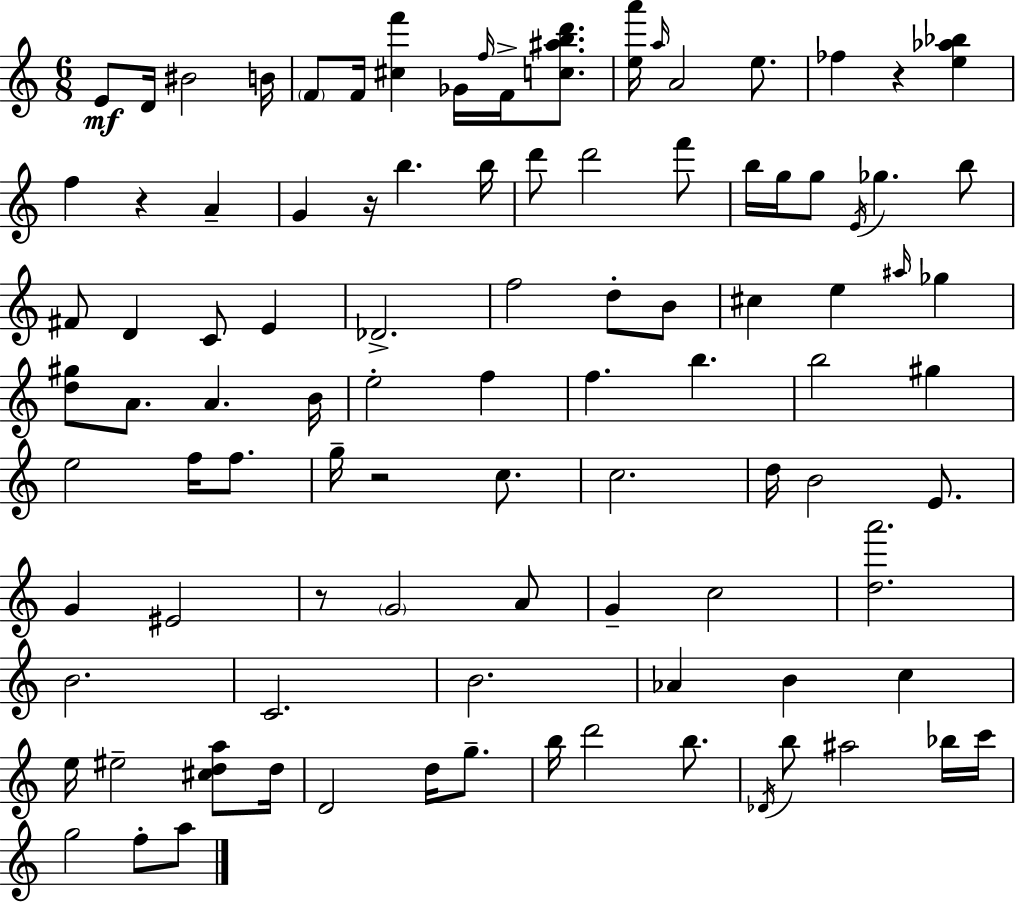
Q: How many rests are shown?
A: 5